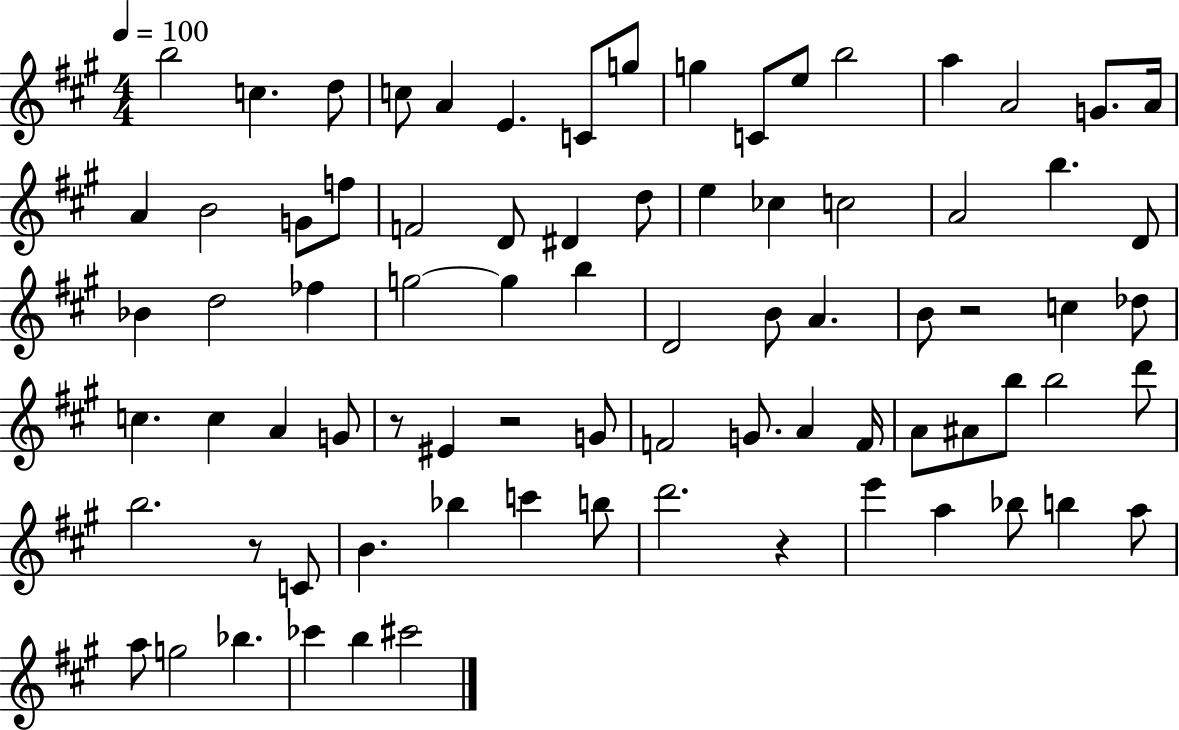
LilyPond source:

{
  \clef treble
  \numericTimeSignature
  \time 4/4
  \key a \major
  \tempo 4 = 100
  b''2 c''4. d''8 | c''8 a'4 e'4. c'8 g''8 | g''4 c'8 e''8 b''2 | a''4 a'2 g'8. a'16 | \break a'4 b'2 g'8 f''8 | f'2 d'8 dis'4 d''8 | e''4 ces''4 c''2 | a'2 b''4. d'8 | \break bes'4 d''2 fes''4 | g''2~ g''4 b''4 | d'2 b'8 a'4. | b'8 r2 c''4 des''8 | \break c''4. c''4 a'4 g'8 | r8 eis'4 r2 g'8 | f'2 g'8. a'4 f'16 | a'8 ais'8 b''8 b''2 d'''8 | \break b''2. r8 c'8 | b'4. bes''4 c'''4 b''8 | d'''2. r4 | e'''4 a''4 bes''8 b''4 a''8 | \break a''8 g''2 bes''4. | ces'''4 b''4 cis'''2 | \bar "|."
}